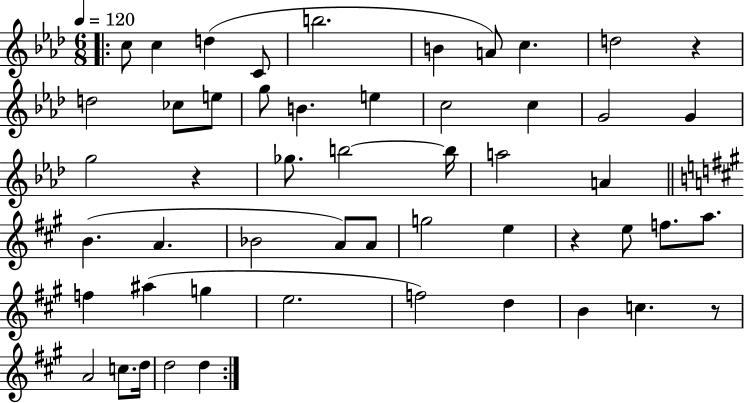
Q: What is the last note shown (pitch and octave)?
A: D5